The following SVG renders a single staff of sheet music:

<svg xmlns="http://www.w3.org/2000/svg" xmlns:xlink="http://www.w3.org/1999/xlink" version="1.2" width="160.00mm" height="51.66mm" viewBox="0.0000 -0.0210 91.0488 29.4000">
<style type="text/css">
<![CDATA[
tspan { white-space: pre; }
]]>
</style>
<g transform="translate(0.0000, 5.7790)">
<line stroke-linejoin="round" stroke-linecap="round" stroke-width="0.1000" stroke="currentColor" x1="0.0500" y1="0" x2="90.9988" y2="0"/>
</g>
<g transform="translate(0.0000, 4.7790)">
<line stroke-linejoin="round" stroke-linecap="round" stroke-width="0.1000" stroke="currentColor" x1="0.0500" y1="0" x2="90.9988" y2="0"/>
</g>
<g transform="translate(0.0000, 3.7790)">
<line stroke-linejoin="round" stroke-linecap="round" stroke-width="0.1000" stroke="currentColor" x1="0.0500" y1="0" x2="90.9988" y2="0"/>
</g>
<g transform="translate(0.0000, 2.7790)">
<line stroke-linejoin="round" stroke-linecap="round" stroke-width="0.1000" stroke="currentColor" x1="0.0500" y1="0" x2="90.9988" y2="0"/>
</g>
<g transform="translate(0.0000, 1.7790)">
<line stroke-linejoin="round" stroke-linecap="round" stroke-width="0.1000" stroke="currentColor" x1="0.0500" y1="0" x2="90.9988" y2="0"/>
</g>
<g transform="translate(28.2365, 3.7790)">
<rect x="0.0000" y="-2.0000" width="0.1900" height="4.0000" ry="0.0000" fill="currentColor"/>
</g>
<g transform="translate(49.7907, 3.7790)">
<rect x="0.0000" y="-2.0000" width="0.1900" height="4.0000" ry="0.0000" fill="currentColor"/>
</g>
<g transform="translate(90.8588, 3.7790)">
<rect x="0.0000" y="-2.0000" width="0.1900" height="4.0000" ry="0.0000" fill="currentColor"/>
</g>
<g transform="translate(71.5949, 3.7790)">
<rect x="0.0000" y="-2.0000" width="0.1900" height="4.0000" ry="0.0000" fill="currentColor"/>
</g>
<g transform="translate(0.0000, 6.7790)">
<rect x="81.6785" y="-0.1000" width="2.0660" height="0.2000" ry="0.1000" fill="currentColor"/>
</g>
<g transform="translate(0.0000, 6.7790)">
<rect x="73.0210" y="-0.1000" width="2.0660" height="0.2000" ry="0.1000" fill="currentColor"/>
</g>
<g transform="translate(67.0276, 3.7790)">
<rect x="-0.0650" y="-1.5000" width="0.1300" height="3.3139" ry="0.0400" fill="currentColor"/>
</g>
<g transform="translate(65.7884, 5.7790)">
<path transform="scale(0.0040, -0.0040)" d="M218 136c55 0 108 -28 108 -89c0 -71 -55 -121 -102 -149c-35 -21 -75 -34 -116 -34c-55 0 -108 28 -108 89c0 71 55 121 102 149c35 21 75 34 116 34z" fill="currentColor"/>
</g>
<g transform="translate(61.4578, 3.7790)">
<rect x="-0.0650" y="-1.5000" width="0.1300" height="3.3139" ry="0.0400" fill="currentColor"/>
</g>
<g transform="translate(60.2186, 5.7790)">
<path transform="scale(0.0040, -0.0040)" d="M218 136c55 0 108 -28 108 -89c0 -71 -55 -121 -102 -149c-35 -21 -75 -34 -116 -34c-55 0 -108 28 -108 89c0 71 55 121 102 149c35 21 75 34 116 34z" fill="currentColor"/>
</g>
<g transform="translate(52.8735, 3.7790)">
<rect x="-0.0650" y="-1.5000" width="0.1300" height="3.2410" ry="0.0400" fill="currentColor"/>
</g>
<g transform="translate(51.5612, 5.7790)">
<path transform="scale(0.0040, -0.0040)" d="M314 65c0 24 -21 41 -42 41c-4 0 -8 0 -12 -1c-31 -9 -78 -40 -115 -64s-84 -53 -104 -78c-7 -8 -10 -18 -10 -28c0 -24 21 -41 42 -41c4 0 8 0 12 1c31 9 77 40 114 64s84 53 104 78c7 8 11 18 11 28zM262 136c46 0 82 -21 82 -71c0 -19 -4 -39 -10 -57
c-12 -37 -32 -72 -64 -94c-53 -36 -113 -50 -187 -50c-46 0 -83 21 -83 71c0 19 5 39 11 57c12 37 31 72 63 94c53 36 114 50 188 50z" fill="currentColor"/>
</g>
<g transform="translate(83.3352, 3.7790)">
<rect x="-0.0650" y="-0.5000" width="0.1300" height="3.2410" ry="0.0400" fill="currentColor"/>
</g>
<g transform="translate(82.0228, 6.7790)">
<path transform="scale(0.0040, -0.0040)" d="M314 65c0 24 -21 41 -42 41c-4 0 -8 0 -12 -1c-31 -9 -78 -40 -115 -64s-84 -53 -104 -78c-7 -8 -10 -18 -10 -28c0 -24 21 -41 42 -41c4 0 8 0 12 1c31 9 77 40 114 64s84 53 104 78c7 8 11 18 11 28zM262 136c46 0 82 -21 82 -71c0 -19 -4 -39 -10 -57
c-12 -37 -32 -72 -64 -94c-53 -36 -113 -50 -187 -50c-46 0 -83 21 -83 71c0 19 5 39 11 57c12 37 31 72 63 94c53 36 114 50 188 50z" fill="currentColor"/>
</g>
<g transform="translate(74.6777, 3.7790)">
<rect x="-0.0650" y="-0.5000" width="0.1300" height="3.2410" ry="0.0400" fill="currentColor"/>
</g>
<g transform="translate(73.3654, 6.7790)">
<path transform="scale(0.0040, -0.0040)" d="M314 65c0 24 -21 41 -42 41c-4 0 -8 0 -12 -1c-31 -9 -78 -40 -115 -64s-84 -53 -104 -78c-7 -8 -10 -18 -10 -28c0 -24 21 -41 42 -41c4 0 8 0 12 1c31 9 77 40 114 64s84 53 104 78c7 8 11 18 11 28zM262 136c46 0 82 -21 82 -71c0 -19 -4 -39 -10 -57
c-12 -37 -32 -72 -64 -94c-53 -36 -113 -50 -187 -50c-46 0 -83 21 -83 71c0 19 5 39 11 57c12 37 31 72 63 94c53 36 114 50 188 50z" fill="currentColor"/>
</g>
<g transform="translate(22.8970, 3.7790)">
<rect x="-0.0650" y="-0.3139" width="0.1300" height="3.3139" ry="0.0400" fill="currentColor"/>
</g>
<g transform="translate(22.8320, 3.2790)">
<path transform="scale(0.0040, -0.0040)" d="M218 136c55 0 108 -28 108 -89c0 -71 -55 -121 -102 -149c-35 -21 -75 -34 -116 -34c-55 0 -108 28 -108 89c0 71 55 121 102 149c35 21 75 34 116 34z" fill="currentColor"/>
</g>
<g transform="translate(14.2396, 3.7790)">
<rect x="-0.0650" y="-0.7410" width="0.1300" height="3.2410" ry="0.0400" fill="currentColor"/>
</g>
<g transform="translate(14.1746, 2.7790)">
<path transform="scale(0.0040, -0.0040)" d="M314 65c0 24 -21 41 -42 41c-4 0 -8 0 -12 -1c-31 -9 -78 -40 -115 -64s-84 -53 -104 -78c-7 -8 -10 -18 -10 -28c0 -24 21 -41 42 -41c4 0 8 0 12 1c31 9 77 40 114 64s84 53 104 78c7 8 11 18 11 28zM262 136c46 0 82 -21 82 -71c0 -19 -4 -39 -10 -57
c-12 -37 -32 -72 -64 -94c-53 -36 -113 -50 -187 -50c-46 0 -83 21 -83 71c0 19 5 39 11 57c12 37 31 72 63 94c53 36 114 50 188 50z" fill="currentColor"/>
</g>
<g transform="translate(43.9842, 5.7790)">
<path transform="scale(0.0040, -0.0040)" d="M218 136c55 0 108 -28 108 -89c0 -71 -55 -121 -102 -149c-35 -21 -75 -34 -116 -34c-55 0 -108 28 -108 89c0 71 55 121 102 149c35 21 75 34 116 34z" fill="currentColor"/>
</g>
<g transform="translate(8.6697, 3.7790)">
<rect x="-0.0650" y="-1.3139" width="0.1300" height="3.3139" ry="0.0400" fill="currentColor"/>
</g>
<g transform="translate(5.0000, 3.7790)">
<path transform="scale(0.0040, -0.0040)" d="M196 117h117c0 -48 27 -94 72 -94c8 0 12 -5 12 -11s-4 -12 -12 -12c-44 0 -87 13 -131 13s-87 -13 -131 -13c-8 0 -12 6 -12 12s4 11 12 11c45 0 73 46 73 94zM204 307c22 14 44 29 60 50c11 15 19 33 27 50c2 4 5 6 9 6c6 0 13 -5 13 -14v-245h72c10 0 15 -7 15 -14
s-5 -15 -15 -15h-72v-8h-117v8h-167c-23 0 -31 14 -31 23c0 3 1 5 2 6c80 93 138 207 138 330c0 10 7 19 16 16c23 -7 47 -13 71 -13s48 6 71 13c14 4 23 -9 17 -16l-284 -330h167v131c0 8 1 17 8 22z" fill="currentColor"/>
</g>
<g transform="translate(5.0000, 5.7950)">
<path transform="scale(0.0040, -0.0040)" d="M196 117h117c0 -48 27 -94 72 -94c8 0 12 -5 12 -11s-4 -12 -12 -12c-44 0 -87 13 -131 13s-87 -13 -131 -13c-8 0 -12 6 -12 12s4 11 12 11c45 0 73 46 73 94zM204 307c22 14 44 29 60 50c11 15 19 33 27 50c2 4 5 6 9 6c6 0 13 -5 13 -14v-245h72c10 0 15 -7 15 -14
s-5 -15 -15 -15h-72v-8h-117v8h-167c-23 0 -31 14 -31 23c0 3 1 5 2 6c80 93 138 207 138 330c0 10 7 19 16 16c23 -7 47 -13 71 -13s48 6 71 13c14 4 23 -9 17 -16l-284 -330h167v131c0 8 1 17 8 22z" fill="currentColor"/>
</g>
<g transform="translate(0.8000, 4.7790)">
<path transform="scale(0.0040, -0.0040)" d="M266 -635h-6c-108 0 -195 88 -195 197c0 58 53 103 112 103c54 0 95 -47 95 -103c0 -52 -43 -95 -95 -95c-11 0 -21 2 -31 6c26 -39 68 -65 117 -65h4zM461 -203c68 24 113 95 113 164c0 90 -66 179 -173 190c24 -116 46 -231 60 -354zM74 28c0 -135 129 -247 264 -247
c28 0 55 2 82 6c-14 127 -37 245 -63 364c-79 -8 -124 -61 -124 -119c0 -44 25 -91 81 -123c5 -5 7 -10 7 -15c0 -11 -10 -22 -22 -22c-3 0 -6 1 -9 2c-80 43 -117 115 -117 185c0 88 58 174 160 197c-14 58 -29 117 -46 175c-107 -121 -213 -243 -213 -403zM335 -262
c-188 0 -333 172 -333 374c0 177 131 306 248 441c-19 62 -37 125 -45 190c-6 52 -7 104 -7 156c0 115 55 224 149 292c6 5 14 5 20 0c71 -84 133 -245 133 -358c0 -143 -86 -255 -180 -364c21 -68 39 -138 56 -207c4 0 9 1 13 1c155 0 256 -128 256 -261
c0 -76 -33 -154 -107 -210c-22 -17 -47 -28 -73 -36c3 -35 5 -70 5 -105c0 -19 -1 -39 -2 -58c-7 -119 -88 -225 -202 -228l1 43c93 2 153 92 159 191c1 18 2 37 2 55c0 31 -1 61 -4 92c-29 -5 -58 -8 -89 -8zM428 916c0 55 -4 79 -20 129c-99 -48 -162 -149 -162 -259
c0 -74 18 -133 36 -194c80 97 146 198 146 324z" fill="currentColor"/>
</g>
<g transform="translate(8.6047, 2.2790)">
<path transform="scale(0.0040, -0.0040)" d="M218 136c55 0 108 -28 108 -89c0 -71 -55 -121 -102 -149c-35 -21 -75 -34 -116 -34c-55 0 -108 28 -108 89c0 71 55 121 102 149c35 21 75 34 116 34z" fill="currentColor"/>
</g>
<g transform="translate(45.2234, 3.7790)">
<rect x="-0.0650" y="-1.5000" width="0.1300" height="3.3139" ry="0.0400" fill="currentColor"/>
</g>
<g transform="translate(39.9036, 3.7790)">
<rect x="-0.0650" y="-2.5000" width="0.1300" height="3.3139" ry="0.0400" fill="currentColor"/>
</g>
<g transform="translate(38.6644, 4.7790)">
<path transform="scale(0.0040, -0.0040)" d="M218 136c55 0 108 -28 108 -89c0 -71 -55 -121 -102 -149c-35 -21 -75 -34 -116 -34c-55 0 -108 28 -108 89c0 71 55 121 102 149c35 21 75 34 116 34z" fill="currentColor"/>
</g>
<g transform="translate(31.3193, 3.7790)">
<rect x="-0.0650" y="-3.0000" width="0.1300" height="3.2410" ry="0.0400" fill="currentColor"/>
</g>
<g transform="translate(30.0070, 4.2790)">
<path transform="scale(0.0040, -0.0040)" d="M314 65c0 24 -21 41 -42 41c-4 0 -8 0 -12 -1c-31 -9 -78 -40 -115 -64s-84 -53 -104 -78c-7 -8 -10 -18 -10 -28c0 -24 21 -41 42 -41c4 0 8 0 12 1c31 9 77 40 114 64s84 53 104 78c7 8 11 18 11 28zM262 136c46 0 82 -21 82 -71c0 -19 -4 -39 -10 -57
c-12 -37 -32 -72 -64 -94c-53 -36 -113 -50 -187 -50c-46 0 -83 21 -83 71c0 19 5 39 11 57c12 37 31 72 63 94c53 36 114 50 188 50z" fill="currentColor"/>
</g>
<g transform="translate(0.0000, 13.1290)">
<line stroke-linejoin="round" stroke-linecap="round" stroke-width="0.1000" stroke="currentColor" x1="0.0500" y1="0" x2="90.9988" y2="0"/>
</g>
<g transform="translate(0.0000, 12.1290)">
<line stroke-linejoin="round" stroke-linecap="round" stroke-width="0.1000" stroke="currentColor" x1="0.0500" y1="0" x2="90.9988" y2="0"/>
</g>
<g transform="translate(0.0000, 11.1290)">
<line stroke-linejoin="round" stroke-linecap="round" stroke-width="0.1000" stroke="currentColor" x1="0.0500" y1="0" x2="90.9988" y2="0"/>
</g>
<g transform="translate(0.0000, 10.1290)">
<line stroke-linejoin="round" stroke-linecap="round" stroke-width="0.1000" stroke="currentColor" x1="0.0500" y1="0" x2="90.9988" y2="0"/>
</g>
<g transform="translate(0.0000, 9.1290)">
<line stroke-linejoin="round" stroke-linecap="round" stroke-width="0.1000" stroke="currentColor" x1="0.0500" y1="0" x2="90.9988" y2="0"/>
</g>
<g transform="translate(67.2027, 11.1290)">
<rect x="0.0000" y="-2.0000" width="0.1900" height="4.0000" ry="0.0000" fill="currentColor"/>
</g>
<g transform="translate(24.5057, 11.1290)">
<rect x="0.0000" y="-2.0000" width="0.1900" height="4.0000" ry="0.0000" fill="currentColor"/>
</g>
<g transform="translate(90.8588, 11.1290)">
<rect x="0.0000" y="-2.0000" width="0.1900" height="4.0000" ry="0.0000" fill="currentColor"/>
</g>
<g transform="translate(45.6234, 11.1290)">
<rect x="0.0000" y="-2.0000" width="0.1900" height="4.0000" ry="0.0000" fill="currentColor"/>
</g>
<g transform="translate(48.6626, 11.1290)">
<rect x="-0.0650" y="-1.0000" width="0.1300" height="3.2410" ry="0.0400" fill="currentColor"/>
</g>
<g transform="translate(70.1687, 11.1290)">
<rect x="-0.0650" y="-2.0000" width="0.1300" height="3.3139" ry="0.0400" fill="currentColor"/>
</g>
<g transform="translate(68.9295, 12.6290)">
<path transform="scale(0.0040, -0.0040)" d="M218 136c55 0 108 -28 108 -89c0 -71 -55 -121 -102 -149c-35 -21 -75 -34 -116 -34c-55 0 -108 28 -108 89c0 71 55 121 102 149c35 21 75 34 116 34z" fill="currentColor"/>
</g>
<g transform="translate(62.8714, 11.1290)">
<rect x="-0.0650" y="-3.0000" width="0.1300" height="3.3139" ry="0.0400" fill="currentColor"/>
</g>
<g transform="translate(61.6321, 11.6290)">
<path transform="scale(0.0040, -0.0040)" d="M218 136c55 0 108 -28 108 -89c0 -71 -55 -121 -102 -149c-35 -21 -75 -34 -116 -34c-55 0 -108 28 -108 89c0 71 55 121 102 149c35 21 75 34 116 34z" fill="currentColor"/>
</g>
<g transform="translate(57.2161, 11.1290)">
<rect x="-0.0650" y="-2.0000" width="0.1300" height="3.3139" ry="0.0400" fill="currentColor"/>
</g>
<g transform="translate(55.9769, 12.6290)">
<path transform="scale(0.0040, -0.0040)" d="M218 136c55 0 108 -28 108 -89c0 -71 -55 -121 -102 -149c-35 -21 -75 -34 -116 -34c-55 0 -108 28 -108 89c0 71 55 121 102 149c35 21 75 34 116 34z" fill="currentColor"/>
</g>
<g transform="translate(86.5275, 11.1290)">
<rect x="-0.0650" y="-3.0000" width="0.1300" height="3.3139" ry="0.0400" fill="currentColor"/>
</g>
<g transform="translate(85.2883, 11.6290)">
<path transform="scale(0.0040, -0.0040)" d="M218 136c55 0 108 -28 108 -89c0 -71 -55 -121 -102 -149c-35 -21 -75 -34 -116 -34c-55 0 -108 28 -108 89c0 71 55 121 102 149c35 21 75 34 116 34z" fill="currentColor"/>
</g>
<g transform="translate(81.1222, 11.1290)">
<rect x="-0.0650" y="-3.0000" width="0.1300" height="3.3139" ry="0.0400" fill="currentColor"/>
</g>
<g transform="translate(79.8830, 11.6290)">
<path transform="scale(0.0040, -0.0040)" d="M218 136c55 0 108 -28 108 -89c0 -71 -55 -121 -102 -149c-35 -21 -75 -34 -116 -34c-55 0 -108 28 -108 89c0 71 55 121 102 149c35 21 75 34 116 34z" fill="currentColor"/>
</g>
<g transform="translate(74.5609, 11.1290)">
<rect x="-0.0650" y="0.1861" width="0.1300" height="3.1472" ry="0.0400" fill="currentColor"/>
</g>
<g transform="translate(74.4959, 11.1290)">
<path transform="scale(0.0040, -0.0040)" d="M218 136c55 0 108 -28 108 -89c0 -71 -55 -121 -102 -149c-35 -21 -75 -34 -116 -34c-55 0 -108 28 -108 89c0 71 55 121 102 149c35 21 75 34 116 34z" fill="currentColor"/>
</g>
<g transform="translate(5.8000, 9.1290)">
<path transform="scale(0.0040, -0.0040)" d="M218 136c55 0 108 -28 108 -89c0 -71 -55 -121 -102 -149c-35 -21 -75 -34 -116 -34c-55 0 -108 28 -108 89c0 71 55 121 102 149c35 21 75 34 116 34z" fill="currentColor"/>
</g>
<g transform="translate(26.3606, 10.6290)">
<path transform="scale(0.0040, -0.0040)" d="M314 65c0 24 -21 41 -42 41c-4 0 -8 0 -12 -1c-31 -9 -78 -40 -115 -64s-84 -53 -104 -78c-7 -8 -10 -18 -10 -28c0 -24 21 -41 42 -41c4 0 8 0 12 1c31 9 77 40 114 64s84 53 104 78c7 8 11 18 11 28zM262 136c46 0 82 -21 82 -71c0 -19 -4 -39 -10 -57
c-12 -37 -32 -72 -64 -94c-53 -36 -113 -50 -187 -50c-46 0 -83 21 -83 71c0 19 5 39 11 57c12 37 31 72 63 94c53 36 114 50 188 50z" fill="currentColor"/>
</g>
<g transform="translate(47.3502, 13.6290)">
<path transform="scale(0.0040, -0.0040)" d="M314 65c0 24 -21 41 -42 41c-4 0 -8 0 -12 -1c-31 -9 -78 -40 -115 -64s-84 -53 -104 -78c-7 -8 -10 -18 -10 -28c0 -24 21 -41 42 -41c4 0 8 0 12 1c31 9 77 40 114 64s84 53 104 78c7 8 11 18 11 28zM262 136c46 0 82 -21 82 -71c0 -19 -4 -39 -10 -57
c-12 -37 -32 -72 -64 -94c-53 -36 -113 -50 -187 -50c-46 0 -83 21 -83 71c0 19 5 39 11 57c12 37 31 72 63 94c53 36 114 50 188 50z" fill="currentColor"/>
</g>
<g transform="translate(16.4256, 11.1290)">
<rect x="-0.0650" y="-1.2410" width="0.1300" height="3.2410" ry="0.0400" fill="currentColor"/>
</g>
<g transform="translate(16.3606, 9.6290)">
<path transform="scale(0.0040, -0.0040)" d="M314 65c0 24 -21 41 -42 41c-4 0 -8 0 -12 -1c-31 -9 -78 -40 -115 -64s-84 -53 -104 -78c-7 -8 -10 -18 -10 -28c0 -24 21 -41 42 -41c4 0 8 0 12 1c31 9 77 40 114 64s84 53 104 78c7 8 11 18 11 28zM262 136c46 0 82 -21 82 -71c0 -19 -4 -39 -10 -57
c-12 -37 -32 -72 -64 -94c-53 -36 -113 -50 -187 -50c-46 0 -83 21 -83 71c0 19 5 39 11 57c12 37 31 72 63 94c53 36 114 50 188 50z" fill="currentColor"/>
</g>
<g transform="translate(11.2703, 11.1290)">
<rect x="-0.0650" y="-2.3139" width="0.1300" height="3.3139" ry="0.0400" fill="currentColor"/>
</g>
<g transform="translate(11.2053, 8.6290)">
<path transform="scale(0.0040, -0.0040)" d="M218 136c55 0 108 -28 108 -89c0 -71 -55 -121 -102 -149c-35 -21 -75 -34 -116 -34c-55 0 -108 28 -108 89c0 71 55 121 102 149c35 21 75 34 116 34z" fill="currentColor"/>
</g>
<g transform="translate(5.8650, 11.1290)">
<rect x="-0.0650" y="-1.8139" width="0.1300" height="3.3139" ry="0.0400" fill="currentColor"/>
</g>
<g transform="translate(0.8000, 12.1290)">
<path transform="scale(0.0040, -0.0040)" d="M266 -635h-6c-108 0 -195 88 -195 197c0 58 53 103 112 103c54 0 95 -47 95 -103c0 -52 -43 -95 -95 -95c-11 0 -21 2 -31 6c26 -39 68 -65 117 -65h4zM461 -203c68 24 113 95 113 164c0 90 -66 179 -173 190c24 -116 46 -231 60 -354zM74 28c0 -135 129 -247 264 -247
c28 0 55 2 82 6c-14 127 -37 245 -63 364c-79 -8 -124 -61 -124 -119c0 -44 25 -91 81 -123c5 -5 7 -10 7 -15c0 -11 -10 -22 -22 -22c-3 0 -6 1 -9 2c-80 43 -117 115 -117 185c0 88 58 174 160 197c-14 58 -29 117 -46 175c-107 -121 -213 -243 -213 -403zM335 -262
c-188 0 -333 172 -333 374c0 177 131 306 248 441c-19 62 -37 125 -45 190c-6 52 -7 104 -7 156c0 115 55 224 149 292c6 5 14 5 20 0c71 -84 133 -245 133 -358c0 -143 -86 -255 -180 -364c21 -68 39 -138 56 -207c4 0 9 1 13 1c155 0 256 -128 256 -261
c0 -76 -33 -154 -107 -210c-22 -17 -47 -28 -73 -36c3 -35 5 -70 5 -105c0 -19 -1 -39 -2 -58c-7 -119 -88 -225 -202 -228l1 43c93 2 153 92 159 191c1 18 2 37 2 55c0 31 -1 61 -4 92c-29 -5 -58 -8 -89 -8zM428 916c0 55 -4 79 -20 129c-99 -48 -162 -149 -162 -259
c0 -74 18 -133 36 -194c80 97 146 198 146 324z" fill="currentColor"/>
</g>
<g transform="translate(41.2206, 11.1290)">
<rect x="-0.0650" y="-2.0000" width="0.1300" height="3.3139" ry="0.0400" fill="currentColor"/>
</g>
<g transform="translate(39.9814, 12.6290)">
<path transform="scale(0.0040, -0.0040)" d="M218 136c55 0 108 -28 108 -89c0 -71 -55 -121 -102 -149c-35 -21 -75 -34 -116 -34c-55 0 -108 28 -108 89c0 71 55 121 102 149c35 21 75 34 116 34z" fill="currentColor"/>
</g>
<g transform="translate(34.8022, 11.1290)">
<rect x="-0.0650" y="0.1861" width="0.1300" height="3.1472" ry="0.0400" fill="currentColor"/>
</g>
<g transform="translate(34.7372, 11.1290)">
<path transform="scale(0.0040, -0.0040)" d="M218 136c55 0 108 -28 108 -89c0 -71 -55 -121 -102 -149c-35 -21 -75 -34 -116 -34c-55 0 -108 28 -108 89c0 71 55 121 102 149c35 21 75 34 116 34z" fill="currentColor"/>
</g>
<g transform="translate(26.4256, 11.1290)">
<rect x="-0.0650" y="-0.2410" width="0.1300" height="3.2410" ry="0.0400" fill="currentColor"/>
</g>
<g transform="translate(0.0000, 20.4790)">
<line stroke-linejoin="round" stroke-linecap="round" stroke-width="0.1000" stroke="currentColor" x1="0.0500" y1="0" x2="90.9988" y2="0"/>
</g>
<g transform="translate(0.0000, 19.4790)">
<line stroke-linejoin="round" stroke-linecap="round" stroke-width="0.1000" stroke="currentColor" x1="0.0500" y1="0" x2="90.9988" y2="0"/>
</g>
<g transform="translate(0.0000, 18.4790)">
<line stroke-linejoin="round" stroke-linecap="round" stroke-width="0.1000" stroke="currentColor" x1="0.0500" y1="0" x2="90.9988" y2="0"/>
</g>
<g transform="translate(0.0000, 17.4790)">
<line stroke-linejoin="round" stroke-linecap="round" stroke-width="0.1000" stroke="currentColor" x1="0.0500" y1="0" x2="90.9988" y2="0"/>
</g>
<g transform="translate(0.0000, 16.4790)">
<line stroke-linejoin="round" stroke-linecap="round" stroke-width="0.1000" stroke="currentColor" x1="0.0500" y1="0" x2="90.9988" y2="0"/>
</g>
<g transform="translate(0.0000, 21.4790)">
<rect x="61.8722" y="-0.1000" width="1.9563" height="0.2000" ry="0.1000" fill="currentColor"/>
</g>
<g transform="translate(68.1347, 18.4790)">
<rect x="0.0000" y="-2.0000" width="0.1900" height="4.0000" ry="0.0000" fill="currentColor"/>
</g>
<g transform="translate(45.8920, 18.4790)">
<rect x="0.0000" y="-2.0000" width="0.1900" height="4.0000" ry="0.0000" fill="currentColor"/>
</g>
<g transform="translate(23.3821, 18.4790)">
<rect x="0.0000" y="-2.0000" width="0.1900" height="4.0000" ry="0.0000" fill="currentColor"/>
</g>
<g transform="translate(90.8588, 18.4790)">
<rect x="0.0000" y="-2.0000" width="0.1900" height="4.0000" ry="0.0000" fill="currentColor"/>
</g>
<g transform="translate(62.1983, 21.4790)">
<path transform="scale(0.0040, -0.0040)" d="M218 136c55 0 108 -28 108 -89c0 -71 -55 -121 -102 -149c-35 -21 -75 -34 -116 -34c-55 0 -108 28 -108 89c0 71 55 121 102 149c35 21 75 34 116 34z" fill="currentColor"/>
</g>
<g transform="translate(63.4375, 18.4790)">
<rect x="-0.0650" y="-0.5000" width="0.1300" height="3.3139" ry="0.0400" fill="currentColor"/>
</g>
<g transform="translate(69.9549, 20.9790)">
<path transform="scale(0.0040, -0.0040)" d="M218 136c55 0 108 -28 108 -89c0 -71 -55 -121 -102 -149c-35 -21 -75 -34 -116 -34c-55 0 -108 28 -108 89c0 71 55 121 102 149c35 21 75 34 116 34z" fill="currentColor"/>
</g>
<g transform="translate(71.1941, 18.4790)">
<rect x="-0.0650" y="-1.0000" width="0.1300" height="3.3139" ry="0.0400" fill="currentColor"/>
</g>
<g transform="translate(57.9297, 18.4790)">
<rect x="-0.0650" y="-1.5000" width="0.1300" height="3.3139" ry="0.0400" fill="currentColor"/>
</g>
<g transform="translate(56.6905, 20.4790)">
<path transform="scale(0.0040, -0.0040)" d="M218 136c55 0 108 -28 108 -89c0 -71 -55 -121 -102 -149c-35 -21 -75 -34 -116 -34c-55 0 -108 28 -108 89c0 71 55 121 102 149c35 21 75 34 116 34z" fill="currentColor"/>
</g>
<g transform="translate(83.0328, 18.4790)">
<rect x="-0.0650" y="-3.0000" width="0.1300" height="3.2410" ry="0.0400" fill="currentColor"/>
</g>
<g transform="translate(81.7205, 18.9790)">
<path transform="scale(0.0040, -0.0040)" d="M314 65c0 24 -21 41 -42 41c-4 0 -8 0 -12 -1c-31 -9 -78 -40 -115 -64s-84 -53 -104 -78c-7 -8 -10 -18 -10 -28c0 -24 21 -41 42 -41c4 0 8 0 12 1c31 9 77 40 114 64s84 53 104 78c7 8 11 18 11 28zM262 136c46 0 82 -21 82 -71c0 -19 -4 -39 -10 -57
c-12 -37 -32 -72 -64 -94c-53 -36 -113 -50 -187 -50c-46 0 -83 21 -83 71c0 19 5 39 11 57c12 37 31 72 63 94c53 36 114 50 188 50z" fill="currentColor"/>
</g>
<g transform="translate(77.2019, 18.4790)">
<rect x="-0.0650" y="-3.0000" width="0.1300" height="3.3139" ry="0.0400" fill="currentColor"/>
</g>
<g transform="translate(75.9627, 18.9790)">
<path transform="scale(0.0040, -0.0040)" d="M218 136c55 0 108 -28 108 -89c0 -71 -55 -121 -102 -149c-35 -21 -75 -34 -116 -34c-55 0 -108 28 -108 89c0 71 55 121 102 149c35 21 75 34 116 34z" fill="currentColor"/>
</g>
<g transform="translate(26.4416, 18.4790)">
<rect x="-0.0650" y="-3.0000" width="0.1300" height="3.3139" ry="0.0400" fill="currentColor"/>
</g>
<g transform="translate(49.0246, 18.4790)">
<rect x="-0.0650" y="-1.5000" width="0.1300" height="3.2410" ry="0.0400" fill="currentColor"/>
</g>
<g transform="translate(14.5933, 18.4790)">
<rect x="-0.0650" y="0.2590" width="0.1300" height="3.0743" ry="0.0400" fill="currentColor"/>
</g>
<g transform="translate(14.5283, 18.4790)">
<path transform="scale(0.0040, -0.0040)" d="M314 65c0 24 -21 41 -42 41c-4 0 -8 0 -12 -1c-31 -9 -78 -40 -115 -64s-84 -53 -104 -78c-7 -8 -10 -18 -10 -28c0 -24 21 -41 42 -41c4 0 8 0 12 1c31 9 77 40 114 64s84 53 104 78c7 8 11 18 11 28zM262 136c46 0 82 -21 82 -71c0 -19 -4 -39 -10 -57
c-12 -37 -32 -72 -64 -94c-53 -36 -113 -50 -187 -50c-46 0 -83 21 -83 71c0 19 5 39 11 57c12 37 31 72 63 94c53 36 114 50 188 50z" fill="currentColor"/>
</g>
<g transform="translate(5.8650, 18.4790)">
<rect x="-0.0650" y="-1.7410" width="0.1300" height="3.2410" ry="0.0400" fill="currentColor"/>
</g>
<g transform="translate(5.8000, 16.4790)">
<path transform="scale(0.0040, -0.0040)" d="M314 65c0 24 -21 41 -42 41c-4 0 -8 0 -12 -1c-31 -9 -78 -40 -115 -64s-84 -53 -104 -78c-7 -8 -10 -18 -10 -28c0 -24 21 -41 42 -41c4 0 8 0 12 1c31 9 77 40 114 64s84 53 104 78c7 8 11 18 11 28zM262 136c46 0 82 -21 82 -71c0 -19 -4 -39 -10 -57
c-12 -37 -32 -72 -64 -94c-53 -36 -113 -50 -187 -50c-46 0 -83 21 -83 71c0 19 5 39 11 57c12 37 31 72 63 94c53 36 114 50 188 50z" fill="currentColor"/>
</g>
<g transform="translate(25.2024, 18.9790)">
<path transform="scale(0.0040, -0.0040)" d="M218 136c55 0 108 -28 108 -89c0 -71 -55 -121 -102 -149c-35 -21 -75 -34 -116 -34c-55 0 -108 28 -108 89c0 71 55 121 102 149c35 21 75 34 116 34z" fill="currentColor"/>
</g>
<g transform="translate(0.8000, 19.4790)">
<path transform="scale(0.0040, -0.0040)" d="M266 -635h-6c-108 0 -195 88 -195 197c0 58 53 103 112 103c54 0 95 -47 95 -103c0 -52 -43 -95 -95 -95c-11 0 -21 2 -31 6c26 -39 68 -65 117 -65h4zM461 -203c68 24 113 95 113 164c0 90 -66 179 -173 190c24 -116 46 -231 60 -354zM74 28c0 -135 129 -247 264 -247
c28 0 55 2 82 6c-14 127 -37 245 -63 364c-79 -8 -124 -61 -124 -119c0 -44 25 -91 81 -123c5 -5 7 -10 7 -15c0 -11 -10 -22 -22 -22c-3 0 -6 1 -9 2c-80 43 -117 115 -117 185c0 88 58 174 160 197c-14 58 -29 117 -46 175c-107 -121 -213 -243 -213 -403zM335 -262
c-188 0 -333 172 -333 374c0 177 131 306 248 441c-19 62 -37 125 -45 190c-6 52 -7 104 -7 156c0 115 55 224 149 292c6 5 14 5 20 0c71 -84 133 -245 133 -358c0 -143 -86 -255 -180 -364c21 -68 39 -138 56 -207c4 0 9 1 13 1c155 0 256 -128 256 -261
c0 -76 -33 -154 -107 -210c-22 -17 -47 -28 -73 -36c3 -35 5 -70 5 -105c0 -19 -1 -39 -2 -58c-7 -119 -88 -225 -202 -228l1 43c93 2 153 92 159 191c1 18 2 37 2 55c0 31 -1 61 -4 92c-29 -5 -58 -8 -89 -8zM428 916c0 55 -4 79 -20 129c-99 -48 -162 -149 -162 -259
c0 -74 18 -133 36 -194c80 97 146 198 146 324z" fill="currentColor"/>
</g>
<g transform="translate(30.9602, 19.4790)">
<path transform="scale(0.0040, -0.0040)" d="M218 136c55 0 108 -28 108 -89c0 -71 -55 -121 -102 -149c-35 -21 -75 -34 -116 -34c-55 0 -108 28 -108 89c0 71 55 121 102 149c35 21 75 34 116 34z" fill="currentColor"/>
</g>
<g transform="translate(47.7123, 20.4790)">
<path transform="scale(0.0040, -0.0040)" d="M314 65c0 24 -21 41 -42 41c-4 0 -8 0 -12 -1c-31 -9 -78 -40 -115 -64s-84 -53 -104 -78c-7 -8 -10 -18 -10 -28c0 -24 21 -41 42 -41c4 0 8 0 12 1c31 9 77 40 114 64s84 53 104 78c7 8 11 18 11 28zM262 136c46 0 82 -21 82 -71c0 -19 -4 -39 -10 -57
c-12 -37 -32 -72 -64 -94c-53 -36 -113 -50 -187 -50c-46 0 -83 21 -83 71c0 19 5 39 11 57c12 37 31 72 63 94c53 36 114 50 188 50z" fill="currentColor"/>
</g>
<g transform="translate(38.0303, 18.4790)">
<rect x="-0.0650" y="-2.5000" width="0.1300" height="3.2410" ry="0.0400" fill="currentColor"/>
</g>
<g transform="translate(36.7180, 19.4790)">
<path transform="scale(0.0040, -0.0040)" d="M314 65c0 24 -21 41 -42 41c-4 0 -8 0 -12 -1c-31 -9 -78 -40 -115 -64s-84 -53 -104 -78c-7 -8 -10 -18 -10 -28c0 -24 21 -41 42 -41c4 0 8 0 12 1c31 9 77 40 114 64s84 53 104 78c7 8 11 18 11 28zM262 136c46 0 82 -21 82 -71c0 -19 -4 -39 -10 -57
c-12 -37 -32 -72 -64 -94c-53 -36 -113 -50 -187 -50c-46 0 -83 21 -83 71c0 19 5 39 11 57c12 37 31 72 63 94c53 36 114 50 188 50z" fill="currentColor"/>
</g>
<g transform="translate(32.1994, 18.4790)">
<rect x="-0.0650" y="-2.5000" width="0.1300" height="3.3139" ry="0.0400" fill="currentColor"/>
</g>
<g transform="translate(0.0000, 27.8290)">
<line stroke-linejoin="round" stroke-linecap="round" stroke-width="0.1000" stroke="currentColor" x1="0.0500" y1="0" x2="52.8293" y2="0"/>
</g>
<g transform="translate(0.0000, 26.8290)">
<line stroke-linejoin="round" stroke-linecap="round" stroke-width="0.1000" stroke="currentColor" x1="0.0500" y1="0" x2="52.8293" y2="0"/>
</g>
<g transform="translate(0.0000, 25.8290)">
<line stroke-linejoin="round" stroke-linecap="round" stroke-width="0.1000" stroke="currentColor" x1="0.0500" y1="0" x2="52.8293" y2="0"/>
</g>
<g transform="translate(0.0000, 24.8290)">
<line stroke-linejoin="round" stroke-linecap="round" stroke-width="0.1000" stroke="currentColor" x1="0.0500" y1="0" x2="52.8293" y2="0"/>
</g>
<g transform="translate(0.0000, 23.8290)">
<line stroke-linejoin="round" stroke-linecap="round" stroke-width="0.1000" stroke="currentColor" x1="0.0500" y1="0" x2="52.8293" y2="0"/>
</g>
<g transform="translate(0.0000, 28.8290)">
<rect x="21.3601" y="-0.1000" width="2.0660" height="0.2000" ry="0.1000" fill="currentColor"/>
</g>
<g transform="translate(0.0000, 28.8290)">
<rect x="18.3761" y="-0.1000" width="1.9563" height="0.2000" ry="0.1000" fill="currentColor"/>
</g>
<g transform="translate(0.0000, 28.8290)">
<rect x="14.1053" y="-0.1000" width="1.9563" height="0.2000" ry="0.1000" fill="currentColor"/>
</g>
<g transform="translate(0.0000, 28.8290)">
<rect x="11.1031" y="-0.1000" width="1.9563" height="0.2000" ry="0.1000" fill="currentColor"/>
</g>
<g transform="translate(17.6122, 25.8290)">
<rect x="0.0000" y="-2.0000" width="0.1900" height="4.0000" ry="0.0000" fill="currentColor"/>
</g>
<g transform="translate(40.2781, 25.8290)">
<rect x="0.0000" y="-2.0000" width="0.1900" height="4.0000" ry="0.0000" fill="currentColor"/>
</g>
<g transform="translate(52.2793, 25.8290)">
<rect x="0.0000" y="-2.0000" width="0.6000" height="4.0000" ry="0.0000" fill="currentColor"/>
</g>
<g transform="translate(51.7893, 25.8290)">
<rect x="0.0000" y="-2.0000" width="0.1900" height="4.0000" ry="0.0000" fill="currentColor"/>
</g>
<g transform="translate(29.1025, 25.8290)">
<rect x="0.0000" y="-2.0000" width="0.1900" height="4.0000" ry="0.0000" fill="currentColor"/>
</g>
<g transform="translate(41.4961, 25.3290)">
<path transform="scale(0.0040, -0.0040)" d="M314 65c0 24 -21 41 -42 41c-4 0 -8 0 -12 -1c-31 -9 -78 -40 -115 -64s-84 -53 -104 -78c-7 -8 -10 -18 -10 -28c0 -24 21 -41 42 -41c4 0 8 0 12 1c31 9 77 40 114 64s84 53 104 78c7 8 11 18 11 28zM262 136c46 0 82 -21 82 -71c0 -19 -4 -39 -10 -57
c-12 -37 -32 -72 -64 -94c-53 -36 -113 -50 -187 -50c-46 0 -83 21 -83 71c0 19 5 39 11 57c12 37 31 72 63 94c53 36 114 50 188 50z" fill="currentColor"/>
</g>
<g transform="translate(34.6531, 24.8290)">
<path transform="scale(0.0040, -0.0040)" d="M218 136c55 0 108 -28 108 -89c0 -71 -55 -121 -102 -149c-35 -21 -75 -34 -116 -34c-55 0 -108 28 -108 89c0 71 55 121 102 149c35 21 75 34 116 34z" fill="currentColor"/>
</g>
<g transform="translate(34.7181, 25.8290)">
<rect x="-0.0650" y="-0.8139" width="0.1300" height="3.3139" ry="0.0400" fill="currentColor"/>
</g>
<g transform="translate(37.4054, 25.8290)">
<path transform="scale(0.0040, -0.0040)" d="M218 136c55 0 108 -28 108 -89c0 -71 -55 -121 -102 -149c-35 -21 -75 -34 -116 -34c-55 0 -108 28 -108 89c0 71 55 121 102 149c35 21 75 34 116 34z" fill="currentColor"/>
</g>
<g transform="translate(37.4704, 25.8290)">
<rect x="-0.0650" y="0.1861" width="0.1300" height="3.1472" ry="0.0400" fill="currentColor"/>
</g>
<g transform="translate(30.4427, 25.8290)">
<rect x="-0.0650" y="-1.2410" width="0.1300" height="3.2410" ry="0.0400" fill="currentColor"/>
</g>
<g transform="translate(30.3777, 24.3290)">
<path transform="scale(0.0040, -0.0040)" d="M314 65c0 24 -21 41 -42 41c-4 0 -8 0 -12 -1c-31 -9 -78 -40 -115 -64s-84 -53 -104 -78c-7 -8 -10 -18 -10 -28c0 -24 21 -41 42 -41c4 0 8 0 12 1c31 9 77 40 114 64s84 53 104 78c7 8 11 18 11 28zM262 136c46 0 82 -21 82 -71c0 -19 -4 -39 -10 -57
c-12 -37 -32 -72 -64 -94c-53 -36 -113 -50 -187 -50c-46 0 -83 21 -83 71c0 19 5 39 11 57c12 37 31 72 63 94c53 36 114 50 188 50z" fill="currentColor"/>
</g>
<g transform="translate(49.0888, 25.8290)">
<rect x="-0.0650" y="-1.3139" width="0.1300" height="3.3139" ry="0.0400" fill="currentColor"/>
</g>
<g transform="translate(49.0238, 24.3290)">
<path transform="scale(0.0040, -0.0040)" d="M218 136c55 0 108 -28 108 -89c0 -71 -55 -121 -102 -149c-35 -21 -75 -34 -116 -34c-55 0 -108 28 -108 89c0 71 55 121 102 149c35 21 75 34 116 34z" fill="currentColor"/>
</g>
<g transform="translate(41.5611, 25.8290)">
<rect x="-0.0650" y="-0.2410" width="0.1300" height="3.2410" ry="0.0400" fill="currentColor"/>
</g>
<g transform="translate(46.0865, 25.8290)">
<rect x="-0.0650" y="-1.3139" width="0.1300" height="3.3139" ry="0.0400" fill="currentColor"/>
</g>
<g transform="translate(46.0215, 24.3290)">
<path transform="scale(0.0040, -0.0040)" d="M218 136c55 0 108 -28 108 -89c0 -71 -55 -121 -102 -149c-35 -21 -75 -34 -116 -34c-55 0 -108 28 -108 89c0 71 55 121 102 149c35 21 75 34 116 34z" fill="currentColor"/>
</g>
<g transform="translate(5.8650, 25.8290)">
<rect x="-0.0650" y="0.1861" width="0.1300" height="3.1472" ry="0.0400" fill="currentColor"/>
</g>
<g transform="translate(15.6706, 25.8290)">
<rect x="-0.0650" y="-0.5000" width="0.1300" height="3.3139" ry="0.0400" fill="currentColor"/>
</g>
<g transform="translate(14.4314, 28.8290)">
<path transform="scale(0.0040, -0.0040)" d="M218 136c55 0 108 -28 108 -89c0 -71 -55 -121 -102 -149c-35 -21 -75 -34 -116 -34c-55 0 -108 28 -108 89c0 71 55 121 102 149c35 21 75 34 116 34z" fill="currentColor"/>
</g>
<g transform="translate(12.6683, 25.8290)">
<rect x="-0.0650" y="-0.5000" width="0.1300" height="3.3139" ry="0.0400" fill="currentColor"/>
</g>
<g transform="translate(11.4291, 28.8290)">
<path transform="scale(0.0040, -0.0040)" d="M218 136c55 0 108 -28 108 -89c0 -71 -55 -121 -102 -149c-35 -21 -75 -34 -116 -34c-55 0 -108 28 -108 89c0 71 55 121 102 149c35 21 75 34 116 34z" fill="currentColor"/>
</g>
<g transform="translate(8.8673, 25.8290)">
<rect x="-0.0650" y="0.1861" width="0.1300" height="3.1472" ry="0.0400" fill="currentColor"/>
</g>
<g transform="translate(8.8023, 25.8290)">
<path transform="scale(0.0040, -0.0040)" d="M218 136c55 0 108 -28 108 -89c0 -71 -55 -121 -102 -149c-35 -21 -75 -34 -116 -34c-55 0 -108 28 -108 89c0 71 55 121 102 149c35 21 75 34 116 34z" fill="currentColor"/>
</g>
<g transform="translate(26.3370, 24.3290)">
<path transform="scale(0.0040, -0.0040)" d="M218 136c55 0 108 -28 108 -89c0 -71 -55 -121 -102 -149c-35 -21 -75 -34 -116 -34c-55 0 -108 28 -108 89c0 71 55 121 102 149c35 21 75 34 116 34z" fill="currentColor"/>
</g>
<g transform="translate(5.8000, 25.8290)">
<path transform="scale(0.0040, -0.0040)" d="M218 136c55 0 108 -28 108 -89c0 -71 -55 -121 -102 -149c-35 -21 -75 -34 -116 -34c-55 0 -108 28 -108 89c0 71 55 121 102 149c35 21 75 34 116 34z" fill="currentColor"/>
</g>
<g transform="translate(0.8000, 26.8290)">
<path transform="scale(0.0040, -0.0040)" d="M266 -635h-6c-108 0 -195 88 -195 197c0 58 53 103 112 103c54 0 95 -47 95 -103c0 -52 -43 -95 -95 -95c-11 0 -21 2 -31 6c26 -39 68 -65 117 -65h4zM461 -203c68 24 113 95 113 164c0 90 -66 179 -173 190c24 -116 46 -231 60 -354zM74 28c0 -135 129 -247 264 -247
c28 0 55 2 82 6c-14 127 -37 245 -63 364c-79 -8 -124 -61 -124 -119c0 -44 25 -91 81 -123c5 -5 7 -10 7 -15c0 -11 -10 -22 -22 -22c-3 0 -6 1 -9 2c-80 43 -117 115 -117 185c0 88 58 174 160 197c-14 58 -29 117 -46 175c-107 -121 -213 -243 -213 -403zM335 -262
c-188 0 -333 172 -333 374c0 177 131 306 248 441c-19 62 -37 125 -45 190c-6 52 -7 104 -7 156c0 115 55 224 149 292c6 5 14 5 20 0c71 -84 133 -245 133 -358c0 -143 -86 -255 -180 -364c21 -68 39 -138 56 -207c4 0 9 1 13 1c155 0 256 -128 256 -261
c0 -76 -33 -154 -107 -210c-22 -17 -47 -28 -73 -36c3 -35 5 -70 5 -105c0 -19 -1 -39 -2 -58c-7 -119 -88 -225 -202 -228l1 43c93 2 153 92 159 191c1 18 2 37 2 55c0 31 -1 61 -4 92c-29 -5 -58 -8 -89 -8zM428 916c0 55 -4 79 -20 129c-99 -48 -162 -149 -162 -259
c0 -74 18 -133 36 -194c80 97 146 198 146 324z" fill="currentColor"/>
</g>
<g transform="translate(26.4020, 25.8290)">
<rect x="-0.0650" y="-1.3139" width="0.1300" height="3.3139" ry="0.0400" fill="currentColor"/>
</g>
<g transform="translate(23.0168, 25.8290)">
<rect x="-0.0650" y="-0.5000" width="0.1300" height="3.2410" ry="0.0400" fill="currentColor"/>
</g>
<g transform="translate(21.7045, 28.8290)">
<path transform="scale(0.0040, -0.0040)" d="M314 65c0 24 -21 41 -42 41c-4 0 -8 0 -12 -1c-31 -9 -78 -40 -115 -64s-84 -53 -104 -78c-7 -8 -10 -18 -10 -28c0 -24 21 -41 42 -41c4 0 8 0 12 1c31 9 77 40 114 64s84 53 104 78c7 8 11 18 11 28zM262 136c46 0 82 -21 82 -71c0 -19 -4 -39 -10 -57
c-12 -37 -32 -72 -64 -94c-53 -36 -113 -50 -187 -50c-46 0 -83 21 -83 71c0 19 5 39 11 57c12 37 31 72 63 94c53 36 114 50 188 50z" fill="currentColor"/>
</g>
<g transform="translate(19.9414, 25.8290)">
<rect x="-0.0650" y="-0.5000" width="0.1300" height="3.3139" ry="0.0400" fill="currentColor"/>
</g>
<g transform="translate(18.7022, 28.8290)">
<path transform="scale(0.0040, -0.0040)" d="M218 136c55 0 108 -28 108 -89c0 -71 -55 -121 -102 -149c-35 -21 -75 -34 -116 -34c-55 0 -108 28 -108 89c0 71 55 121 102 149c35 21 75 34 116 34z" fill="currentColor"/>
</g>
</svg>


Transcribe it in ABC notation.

X:1
T:
M:4/4
L:1/8
K:C
e2 d4 c2 | A4 G2 E2 | E4 E2 E2 | C4 C4 |
f2 g2 e4 | c4 B2 F2 | D4 F2 A2 | F2 B2 A2 A2 |
f4 B4 | A2 G2 G4 | E4 E2 C2 | D2 A2 A4 |
B2 B2 C2 C2 | C2 C4 e2 | e4 d2 B2 | c4 e2 e2 |]